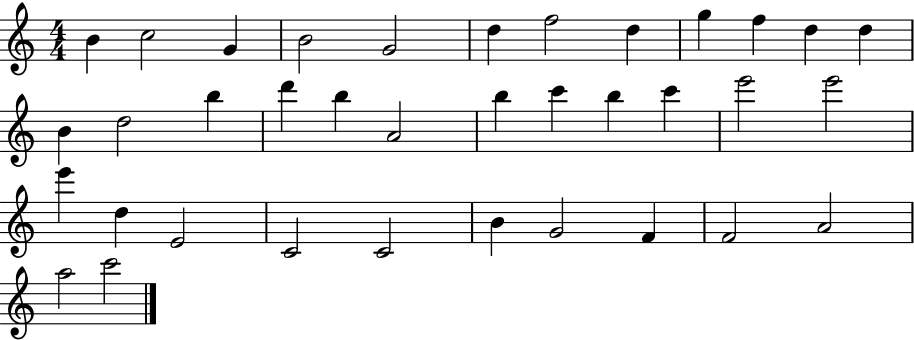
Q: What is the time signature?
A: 4/4